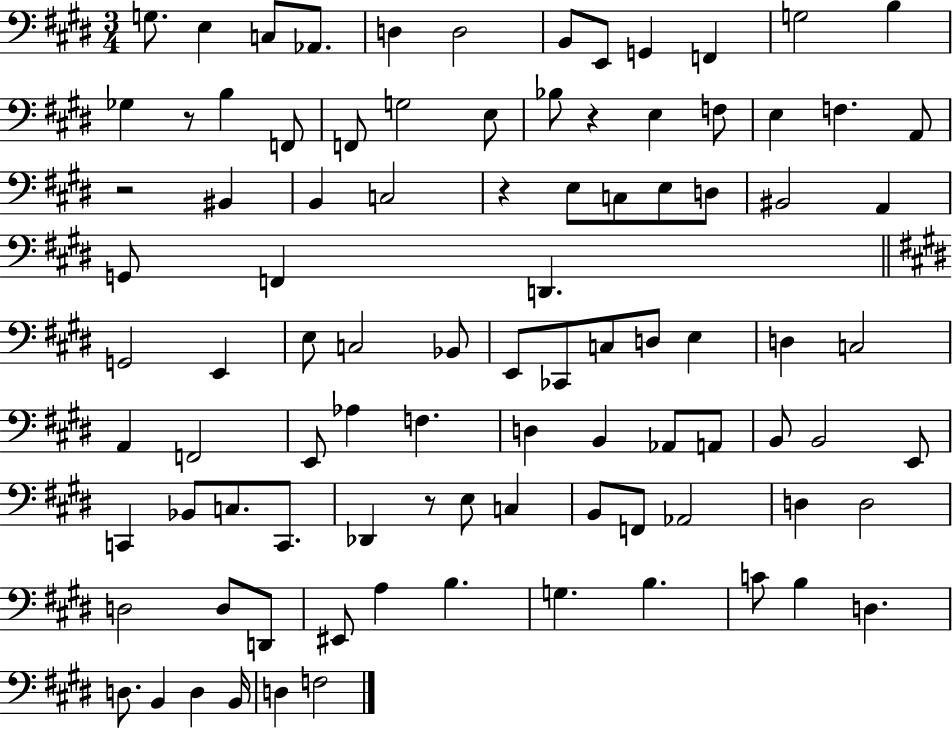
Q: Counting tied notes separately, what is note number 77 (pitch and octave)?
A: A3